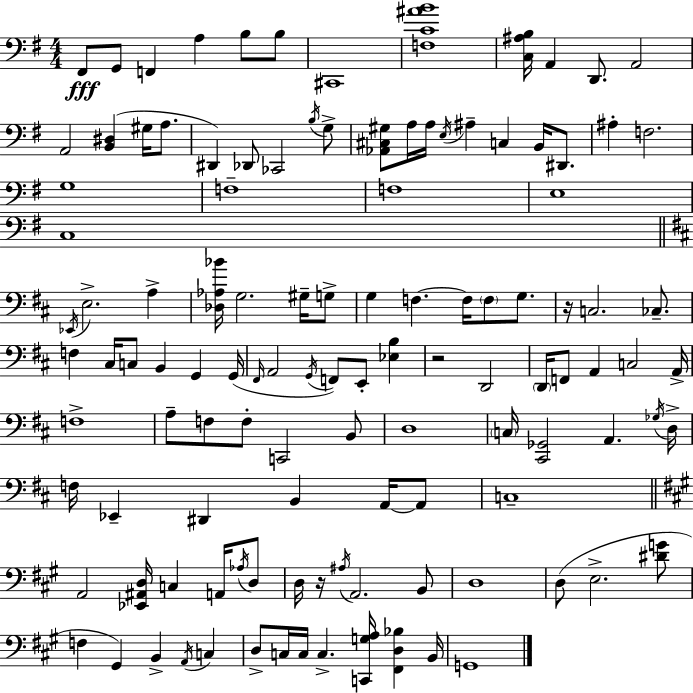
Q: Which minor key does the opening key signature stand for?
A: E minor